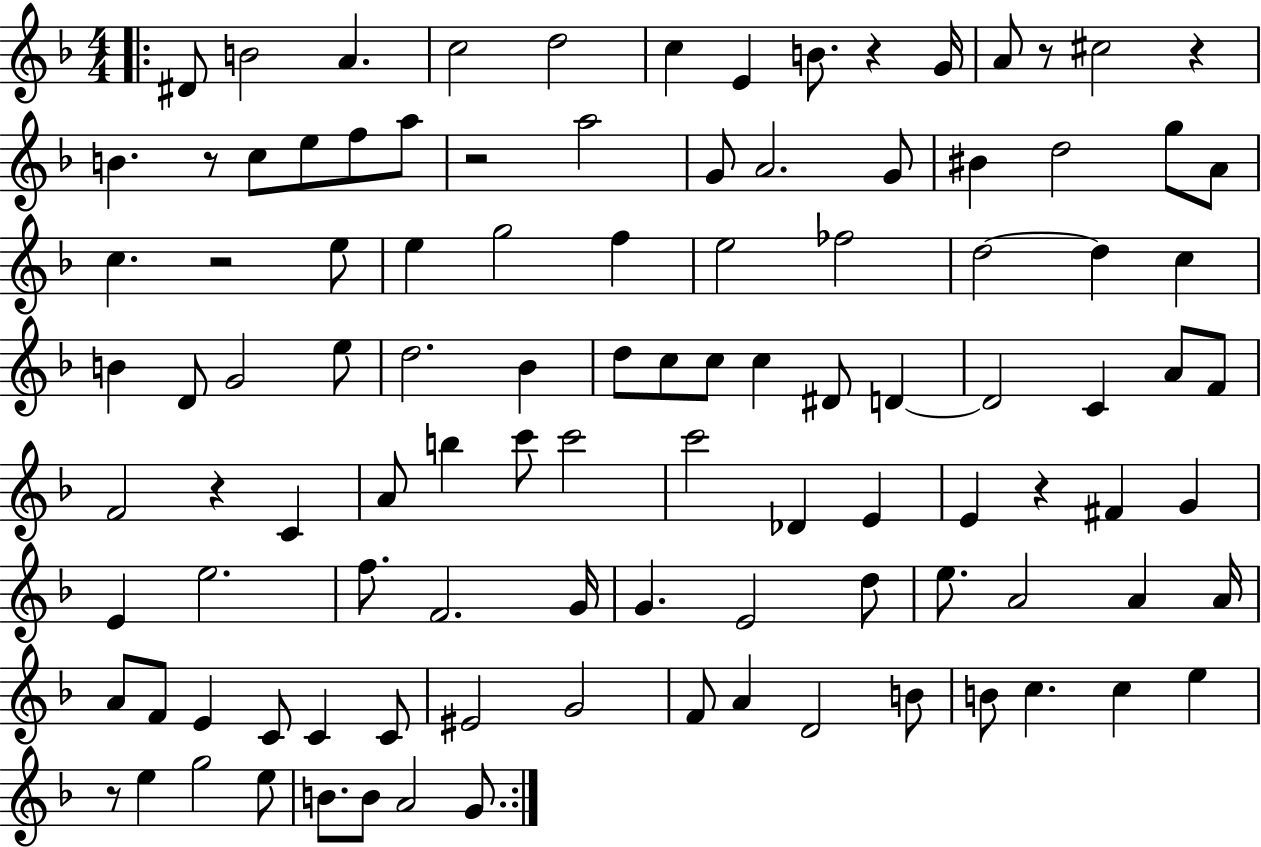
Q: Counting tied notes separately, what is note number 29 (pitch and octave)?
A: F5